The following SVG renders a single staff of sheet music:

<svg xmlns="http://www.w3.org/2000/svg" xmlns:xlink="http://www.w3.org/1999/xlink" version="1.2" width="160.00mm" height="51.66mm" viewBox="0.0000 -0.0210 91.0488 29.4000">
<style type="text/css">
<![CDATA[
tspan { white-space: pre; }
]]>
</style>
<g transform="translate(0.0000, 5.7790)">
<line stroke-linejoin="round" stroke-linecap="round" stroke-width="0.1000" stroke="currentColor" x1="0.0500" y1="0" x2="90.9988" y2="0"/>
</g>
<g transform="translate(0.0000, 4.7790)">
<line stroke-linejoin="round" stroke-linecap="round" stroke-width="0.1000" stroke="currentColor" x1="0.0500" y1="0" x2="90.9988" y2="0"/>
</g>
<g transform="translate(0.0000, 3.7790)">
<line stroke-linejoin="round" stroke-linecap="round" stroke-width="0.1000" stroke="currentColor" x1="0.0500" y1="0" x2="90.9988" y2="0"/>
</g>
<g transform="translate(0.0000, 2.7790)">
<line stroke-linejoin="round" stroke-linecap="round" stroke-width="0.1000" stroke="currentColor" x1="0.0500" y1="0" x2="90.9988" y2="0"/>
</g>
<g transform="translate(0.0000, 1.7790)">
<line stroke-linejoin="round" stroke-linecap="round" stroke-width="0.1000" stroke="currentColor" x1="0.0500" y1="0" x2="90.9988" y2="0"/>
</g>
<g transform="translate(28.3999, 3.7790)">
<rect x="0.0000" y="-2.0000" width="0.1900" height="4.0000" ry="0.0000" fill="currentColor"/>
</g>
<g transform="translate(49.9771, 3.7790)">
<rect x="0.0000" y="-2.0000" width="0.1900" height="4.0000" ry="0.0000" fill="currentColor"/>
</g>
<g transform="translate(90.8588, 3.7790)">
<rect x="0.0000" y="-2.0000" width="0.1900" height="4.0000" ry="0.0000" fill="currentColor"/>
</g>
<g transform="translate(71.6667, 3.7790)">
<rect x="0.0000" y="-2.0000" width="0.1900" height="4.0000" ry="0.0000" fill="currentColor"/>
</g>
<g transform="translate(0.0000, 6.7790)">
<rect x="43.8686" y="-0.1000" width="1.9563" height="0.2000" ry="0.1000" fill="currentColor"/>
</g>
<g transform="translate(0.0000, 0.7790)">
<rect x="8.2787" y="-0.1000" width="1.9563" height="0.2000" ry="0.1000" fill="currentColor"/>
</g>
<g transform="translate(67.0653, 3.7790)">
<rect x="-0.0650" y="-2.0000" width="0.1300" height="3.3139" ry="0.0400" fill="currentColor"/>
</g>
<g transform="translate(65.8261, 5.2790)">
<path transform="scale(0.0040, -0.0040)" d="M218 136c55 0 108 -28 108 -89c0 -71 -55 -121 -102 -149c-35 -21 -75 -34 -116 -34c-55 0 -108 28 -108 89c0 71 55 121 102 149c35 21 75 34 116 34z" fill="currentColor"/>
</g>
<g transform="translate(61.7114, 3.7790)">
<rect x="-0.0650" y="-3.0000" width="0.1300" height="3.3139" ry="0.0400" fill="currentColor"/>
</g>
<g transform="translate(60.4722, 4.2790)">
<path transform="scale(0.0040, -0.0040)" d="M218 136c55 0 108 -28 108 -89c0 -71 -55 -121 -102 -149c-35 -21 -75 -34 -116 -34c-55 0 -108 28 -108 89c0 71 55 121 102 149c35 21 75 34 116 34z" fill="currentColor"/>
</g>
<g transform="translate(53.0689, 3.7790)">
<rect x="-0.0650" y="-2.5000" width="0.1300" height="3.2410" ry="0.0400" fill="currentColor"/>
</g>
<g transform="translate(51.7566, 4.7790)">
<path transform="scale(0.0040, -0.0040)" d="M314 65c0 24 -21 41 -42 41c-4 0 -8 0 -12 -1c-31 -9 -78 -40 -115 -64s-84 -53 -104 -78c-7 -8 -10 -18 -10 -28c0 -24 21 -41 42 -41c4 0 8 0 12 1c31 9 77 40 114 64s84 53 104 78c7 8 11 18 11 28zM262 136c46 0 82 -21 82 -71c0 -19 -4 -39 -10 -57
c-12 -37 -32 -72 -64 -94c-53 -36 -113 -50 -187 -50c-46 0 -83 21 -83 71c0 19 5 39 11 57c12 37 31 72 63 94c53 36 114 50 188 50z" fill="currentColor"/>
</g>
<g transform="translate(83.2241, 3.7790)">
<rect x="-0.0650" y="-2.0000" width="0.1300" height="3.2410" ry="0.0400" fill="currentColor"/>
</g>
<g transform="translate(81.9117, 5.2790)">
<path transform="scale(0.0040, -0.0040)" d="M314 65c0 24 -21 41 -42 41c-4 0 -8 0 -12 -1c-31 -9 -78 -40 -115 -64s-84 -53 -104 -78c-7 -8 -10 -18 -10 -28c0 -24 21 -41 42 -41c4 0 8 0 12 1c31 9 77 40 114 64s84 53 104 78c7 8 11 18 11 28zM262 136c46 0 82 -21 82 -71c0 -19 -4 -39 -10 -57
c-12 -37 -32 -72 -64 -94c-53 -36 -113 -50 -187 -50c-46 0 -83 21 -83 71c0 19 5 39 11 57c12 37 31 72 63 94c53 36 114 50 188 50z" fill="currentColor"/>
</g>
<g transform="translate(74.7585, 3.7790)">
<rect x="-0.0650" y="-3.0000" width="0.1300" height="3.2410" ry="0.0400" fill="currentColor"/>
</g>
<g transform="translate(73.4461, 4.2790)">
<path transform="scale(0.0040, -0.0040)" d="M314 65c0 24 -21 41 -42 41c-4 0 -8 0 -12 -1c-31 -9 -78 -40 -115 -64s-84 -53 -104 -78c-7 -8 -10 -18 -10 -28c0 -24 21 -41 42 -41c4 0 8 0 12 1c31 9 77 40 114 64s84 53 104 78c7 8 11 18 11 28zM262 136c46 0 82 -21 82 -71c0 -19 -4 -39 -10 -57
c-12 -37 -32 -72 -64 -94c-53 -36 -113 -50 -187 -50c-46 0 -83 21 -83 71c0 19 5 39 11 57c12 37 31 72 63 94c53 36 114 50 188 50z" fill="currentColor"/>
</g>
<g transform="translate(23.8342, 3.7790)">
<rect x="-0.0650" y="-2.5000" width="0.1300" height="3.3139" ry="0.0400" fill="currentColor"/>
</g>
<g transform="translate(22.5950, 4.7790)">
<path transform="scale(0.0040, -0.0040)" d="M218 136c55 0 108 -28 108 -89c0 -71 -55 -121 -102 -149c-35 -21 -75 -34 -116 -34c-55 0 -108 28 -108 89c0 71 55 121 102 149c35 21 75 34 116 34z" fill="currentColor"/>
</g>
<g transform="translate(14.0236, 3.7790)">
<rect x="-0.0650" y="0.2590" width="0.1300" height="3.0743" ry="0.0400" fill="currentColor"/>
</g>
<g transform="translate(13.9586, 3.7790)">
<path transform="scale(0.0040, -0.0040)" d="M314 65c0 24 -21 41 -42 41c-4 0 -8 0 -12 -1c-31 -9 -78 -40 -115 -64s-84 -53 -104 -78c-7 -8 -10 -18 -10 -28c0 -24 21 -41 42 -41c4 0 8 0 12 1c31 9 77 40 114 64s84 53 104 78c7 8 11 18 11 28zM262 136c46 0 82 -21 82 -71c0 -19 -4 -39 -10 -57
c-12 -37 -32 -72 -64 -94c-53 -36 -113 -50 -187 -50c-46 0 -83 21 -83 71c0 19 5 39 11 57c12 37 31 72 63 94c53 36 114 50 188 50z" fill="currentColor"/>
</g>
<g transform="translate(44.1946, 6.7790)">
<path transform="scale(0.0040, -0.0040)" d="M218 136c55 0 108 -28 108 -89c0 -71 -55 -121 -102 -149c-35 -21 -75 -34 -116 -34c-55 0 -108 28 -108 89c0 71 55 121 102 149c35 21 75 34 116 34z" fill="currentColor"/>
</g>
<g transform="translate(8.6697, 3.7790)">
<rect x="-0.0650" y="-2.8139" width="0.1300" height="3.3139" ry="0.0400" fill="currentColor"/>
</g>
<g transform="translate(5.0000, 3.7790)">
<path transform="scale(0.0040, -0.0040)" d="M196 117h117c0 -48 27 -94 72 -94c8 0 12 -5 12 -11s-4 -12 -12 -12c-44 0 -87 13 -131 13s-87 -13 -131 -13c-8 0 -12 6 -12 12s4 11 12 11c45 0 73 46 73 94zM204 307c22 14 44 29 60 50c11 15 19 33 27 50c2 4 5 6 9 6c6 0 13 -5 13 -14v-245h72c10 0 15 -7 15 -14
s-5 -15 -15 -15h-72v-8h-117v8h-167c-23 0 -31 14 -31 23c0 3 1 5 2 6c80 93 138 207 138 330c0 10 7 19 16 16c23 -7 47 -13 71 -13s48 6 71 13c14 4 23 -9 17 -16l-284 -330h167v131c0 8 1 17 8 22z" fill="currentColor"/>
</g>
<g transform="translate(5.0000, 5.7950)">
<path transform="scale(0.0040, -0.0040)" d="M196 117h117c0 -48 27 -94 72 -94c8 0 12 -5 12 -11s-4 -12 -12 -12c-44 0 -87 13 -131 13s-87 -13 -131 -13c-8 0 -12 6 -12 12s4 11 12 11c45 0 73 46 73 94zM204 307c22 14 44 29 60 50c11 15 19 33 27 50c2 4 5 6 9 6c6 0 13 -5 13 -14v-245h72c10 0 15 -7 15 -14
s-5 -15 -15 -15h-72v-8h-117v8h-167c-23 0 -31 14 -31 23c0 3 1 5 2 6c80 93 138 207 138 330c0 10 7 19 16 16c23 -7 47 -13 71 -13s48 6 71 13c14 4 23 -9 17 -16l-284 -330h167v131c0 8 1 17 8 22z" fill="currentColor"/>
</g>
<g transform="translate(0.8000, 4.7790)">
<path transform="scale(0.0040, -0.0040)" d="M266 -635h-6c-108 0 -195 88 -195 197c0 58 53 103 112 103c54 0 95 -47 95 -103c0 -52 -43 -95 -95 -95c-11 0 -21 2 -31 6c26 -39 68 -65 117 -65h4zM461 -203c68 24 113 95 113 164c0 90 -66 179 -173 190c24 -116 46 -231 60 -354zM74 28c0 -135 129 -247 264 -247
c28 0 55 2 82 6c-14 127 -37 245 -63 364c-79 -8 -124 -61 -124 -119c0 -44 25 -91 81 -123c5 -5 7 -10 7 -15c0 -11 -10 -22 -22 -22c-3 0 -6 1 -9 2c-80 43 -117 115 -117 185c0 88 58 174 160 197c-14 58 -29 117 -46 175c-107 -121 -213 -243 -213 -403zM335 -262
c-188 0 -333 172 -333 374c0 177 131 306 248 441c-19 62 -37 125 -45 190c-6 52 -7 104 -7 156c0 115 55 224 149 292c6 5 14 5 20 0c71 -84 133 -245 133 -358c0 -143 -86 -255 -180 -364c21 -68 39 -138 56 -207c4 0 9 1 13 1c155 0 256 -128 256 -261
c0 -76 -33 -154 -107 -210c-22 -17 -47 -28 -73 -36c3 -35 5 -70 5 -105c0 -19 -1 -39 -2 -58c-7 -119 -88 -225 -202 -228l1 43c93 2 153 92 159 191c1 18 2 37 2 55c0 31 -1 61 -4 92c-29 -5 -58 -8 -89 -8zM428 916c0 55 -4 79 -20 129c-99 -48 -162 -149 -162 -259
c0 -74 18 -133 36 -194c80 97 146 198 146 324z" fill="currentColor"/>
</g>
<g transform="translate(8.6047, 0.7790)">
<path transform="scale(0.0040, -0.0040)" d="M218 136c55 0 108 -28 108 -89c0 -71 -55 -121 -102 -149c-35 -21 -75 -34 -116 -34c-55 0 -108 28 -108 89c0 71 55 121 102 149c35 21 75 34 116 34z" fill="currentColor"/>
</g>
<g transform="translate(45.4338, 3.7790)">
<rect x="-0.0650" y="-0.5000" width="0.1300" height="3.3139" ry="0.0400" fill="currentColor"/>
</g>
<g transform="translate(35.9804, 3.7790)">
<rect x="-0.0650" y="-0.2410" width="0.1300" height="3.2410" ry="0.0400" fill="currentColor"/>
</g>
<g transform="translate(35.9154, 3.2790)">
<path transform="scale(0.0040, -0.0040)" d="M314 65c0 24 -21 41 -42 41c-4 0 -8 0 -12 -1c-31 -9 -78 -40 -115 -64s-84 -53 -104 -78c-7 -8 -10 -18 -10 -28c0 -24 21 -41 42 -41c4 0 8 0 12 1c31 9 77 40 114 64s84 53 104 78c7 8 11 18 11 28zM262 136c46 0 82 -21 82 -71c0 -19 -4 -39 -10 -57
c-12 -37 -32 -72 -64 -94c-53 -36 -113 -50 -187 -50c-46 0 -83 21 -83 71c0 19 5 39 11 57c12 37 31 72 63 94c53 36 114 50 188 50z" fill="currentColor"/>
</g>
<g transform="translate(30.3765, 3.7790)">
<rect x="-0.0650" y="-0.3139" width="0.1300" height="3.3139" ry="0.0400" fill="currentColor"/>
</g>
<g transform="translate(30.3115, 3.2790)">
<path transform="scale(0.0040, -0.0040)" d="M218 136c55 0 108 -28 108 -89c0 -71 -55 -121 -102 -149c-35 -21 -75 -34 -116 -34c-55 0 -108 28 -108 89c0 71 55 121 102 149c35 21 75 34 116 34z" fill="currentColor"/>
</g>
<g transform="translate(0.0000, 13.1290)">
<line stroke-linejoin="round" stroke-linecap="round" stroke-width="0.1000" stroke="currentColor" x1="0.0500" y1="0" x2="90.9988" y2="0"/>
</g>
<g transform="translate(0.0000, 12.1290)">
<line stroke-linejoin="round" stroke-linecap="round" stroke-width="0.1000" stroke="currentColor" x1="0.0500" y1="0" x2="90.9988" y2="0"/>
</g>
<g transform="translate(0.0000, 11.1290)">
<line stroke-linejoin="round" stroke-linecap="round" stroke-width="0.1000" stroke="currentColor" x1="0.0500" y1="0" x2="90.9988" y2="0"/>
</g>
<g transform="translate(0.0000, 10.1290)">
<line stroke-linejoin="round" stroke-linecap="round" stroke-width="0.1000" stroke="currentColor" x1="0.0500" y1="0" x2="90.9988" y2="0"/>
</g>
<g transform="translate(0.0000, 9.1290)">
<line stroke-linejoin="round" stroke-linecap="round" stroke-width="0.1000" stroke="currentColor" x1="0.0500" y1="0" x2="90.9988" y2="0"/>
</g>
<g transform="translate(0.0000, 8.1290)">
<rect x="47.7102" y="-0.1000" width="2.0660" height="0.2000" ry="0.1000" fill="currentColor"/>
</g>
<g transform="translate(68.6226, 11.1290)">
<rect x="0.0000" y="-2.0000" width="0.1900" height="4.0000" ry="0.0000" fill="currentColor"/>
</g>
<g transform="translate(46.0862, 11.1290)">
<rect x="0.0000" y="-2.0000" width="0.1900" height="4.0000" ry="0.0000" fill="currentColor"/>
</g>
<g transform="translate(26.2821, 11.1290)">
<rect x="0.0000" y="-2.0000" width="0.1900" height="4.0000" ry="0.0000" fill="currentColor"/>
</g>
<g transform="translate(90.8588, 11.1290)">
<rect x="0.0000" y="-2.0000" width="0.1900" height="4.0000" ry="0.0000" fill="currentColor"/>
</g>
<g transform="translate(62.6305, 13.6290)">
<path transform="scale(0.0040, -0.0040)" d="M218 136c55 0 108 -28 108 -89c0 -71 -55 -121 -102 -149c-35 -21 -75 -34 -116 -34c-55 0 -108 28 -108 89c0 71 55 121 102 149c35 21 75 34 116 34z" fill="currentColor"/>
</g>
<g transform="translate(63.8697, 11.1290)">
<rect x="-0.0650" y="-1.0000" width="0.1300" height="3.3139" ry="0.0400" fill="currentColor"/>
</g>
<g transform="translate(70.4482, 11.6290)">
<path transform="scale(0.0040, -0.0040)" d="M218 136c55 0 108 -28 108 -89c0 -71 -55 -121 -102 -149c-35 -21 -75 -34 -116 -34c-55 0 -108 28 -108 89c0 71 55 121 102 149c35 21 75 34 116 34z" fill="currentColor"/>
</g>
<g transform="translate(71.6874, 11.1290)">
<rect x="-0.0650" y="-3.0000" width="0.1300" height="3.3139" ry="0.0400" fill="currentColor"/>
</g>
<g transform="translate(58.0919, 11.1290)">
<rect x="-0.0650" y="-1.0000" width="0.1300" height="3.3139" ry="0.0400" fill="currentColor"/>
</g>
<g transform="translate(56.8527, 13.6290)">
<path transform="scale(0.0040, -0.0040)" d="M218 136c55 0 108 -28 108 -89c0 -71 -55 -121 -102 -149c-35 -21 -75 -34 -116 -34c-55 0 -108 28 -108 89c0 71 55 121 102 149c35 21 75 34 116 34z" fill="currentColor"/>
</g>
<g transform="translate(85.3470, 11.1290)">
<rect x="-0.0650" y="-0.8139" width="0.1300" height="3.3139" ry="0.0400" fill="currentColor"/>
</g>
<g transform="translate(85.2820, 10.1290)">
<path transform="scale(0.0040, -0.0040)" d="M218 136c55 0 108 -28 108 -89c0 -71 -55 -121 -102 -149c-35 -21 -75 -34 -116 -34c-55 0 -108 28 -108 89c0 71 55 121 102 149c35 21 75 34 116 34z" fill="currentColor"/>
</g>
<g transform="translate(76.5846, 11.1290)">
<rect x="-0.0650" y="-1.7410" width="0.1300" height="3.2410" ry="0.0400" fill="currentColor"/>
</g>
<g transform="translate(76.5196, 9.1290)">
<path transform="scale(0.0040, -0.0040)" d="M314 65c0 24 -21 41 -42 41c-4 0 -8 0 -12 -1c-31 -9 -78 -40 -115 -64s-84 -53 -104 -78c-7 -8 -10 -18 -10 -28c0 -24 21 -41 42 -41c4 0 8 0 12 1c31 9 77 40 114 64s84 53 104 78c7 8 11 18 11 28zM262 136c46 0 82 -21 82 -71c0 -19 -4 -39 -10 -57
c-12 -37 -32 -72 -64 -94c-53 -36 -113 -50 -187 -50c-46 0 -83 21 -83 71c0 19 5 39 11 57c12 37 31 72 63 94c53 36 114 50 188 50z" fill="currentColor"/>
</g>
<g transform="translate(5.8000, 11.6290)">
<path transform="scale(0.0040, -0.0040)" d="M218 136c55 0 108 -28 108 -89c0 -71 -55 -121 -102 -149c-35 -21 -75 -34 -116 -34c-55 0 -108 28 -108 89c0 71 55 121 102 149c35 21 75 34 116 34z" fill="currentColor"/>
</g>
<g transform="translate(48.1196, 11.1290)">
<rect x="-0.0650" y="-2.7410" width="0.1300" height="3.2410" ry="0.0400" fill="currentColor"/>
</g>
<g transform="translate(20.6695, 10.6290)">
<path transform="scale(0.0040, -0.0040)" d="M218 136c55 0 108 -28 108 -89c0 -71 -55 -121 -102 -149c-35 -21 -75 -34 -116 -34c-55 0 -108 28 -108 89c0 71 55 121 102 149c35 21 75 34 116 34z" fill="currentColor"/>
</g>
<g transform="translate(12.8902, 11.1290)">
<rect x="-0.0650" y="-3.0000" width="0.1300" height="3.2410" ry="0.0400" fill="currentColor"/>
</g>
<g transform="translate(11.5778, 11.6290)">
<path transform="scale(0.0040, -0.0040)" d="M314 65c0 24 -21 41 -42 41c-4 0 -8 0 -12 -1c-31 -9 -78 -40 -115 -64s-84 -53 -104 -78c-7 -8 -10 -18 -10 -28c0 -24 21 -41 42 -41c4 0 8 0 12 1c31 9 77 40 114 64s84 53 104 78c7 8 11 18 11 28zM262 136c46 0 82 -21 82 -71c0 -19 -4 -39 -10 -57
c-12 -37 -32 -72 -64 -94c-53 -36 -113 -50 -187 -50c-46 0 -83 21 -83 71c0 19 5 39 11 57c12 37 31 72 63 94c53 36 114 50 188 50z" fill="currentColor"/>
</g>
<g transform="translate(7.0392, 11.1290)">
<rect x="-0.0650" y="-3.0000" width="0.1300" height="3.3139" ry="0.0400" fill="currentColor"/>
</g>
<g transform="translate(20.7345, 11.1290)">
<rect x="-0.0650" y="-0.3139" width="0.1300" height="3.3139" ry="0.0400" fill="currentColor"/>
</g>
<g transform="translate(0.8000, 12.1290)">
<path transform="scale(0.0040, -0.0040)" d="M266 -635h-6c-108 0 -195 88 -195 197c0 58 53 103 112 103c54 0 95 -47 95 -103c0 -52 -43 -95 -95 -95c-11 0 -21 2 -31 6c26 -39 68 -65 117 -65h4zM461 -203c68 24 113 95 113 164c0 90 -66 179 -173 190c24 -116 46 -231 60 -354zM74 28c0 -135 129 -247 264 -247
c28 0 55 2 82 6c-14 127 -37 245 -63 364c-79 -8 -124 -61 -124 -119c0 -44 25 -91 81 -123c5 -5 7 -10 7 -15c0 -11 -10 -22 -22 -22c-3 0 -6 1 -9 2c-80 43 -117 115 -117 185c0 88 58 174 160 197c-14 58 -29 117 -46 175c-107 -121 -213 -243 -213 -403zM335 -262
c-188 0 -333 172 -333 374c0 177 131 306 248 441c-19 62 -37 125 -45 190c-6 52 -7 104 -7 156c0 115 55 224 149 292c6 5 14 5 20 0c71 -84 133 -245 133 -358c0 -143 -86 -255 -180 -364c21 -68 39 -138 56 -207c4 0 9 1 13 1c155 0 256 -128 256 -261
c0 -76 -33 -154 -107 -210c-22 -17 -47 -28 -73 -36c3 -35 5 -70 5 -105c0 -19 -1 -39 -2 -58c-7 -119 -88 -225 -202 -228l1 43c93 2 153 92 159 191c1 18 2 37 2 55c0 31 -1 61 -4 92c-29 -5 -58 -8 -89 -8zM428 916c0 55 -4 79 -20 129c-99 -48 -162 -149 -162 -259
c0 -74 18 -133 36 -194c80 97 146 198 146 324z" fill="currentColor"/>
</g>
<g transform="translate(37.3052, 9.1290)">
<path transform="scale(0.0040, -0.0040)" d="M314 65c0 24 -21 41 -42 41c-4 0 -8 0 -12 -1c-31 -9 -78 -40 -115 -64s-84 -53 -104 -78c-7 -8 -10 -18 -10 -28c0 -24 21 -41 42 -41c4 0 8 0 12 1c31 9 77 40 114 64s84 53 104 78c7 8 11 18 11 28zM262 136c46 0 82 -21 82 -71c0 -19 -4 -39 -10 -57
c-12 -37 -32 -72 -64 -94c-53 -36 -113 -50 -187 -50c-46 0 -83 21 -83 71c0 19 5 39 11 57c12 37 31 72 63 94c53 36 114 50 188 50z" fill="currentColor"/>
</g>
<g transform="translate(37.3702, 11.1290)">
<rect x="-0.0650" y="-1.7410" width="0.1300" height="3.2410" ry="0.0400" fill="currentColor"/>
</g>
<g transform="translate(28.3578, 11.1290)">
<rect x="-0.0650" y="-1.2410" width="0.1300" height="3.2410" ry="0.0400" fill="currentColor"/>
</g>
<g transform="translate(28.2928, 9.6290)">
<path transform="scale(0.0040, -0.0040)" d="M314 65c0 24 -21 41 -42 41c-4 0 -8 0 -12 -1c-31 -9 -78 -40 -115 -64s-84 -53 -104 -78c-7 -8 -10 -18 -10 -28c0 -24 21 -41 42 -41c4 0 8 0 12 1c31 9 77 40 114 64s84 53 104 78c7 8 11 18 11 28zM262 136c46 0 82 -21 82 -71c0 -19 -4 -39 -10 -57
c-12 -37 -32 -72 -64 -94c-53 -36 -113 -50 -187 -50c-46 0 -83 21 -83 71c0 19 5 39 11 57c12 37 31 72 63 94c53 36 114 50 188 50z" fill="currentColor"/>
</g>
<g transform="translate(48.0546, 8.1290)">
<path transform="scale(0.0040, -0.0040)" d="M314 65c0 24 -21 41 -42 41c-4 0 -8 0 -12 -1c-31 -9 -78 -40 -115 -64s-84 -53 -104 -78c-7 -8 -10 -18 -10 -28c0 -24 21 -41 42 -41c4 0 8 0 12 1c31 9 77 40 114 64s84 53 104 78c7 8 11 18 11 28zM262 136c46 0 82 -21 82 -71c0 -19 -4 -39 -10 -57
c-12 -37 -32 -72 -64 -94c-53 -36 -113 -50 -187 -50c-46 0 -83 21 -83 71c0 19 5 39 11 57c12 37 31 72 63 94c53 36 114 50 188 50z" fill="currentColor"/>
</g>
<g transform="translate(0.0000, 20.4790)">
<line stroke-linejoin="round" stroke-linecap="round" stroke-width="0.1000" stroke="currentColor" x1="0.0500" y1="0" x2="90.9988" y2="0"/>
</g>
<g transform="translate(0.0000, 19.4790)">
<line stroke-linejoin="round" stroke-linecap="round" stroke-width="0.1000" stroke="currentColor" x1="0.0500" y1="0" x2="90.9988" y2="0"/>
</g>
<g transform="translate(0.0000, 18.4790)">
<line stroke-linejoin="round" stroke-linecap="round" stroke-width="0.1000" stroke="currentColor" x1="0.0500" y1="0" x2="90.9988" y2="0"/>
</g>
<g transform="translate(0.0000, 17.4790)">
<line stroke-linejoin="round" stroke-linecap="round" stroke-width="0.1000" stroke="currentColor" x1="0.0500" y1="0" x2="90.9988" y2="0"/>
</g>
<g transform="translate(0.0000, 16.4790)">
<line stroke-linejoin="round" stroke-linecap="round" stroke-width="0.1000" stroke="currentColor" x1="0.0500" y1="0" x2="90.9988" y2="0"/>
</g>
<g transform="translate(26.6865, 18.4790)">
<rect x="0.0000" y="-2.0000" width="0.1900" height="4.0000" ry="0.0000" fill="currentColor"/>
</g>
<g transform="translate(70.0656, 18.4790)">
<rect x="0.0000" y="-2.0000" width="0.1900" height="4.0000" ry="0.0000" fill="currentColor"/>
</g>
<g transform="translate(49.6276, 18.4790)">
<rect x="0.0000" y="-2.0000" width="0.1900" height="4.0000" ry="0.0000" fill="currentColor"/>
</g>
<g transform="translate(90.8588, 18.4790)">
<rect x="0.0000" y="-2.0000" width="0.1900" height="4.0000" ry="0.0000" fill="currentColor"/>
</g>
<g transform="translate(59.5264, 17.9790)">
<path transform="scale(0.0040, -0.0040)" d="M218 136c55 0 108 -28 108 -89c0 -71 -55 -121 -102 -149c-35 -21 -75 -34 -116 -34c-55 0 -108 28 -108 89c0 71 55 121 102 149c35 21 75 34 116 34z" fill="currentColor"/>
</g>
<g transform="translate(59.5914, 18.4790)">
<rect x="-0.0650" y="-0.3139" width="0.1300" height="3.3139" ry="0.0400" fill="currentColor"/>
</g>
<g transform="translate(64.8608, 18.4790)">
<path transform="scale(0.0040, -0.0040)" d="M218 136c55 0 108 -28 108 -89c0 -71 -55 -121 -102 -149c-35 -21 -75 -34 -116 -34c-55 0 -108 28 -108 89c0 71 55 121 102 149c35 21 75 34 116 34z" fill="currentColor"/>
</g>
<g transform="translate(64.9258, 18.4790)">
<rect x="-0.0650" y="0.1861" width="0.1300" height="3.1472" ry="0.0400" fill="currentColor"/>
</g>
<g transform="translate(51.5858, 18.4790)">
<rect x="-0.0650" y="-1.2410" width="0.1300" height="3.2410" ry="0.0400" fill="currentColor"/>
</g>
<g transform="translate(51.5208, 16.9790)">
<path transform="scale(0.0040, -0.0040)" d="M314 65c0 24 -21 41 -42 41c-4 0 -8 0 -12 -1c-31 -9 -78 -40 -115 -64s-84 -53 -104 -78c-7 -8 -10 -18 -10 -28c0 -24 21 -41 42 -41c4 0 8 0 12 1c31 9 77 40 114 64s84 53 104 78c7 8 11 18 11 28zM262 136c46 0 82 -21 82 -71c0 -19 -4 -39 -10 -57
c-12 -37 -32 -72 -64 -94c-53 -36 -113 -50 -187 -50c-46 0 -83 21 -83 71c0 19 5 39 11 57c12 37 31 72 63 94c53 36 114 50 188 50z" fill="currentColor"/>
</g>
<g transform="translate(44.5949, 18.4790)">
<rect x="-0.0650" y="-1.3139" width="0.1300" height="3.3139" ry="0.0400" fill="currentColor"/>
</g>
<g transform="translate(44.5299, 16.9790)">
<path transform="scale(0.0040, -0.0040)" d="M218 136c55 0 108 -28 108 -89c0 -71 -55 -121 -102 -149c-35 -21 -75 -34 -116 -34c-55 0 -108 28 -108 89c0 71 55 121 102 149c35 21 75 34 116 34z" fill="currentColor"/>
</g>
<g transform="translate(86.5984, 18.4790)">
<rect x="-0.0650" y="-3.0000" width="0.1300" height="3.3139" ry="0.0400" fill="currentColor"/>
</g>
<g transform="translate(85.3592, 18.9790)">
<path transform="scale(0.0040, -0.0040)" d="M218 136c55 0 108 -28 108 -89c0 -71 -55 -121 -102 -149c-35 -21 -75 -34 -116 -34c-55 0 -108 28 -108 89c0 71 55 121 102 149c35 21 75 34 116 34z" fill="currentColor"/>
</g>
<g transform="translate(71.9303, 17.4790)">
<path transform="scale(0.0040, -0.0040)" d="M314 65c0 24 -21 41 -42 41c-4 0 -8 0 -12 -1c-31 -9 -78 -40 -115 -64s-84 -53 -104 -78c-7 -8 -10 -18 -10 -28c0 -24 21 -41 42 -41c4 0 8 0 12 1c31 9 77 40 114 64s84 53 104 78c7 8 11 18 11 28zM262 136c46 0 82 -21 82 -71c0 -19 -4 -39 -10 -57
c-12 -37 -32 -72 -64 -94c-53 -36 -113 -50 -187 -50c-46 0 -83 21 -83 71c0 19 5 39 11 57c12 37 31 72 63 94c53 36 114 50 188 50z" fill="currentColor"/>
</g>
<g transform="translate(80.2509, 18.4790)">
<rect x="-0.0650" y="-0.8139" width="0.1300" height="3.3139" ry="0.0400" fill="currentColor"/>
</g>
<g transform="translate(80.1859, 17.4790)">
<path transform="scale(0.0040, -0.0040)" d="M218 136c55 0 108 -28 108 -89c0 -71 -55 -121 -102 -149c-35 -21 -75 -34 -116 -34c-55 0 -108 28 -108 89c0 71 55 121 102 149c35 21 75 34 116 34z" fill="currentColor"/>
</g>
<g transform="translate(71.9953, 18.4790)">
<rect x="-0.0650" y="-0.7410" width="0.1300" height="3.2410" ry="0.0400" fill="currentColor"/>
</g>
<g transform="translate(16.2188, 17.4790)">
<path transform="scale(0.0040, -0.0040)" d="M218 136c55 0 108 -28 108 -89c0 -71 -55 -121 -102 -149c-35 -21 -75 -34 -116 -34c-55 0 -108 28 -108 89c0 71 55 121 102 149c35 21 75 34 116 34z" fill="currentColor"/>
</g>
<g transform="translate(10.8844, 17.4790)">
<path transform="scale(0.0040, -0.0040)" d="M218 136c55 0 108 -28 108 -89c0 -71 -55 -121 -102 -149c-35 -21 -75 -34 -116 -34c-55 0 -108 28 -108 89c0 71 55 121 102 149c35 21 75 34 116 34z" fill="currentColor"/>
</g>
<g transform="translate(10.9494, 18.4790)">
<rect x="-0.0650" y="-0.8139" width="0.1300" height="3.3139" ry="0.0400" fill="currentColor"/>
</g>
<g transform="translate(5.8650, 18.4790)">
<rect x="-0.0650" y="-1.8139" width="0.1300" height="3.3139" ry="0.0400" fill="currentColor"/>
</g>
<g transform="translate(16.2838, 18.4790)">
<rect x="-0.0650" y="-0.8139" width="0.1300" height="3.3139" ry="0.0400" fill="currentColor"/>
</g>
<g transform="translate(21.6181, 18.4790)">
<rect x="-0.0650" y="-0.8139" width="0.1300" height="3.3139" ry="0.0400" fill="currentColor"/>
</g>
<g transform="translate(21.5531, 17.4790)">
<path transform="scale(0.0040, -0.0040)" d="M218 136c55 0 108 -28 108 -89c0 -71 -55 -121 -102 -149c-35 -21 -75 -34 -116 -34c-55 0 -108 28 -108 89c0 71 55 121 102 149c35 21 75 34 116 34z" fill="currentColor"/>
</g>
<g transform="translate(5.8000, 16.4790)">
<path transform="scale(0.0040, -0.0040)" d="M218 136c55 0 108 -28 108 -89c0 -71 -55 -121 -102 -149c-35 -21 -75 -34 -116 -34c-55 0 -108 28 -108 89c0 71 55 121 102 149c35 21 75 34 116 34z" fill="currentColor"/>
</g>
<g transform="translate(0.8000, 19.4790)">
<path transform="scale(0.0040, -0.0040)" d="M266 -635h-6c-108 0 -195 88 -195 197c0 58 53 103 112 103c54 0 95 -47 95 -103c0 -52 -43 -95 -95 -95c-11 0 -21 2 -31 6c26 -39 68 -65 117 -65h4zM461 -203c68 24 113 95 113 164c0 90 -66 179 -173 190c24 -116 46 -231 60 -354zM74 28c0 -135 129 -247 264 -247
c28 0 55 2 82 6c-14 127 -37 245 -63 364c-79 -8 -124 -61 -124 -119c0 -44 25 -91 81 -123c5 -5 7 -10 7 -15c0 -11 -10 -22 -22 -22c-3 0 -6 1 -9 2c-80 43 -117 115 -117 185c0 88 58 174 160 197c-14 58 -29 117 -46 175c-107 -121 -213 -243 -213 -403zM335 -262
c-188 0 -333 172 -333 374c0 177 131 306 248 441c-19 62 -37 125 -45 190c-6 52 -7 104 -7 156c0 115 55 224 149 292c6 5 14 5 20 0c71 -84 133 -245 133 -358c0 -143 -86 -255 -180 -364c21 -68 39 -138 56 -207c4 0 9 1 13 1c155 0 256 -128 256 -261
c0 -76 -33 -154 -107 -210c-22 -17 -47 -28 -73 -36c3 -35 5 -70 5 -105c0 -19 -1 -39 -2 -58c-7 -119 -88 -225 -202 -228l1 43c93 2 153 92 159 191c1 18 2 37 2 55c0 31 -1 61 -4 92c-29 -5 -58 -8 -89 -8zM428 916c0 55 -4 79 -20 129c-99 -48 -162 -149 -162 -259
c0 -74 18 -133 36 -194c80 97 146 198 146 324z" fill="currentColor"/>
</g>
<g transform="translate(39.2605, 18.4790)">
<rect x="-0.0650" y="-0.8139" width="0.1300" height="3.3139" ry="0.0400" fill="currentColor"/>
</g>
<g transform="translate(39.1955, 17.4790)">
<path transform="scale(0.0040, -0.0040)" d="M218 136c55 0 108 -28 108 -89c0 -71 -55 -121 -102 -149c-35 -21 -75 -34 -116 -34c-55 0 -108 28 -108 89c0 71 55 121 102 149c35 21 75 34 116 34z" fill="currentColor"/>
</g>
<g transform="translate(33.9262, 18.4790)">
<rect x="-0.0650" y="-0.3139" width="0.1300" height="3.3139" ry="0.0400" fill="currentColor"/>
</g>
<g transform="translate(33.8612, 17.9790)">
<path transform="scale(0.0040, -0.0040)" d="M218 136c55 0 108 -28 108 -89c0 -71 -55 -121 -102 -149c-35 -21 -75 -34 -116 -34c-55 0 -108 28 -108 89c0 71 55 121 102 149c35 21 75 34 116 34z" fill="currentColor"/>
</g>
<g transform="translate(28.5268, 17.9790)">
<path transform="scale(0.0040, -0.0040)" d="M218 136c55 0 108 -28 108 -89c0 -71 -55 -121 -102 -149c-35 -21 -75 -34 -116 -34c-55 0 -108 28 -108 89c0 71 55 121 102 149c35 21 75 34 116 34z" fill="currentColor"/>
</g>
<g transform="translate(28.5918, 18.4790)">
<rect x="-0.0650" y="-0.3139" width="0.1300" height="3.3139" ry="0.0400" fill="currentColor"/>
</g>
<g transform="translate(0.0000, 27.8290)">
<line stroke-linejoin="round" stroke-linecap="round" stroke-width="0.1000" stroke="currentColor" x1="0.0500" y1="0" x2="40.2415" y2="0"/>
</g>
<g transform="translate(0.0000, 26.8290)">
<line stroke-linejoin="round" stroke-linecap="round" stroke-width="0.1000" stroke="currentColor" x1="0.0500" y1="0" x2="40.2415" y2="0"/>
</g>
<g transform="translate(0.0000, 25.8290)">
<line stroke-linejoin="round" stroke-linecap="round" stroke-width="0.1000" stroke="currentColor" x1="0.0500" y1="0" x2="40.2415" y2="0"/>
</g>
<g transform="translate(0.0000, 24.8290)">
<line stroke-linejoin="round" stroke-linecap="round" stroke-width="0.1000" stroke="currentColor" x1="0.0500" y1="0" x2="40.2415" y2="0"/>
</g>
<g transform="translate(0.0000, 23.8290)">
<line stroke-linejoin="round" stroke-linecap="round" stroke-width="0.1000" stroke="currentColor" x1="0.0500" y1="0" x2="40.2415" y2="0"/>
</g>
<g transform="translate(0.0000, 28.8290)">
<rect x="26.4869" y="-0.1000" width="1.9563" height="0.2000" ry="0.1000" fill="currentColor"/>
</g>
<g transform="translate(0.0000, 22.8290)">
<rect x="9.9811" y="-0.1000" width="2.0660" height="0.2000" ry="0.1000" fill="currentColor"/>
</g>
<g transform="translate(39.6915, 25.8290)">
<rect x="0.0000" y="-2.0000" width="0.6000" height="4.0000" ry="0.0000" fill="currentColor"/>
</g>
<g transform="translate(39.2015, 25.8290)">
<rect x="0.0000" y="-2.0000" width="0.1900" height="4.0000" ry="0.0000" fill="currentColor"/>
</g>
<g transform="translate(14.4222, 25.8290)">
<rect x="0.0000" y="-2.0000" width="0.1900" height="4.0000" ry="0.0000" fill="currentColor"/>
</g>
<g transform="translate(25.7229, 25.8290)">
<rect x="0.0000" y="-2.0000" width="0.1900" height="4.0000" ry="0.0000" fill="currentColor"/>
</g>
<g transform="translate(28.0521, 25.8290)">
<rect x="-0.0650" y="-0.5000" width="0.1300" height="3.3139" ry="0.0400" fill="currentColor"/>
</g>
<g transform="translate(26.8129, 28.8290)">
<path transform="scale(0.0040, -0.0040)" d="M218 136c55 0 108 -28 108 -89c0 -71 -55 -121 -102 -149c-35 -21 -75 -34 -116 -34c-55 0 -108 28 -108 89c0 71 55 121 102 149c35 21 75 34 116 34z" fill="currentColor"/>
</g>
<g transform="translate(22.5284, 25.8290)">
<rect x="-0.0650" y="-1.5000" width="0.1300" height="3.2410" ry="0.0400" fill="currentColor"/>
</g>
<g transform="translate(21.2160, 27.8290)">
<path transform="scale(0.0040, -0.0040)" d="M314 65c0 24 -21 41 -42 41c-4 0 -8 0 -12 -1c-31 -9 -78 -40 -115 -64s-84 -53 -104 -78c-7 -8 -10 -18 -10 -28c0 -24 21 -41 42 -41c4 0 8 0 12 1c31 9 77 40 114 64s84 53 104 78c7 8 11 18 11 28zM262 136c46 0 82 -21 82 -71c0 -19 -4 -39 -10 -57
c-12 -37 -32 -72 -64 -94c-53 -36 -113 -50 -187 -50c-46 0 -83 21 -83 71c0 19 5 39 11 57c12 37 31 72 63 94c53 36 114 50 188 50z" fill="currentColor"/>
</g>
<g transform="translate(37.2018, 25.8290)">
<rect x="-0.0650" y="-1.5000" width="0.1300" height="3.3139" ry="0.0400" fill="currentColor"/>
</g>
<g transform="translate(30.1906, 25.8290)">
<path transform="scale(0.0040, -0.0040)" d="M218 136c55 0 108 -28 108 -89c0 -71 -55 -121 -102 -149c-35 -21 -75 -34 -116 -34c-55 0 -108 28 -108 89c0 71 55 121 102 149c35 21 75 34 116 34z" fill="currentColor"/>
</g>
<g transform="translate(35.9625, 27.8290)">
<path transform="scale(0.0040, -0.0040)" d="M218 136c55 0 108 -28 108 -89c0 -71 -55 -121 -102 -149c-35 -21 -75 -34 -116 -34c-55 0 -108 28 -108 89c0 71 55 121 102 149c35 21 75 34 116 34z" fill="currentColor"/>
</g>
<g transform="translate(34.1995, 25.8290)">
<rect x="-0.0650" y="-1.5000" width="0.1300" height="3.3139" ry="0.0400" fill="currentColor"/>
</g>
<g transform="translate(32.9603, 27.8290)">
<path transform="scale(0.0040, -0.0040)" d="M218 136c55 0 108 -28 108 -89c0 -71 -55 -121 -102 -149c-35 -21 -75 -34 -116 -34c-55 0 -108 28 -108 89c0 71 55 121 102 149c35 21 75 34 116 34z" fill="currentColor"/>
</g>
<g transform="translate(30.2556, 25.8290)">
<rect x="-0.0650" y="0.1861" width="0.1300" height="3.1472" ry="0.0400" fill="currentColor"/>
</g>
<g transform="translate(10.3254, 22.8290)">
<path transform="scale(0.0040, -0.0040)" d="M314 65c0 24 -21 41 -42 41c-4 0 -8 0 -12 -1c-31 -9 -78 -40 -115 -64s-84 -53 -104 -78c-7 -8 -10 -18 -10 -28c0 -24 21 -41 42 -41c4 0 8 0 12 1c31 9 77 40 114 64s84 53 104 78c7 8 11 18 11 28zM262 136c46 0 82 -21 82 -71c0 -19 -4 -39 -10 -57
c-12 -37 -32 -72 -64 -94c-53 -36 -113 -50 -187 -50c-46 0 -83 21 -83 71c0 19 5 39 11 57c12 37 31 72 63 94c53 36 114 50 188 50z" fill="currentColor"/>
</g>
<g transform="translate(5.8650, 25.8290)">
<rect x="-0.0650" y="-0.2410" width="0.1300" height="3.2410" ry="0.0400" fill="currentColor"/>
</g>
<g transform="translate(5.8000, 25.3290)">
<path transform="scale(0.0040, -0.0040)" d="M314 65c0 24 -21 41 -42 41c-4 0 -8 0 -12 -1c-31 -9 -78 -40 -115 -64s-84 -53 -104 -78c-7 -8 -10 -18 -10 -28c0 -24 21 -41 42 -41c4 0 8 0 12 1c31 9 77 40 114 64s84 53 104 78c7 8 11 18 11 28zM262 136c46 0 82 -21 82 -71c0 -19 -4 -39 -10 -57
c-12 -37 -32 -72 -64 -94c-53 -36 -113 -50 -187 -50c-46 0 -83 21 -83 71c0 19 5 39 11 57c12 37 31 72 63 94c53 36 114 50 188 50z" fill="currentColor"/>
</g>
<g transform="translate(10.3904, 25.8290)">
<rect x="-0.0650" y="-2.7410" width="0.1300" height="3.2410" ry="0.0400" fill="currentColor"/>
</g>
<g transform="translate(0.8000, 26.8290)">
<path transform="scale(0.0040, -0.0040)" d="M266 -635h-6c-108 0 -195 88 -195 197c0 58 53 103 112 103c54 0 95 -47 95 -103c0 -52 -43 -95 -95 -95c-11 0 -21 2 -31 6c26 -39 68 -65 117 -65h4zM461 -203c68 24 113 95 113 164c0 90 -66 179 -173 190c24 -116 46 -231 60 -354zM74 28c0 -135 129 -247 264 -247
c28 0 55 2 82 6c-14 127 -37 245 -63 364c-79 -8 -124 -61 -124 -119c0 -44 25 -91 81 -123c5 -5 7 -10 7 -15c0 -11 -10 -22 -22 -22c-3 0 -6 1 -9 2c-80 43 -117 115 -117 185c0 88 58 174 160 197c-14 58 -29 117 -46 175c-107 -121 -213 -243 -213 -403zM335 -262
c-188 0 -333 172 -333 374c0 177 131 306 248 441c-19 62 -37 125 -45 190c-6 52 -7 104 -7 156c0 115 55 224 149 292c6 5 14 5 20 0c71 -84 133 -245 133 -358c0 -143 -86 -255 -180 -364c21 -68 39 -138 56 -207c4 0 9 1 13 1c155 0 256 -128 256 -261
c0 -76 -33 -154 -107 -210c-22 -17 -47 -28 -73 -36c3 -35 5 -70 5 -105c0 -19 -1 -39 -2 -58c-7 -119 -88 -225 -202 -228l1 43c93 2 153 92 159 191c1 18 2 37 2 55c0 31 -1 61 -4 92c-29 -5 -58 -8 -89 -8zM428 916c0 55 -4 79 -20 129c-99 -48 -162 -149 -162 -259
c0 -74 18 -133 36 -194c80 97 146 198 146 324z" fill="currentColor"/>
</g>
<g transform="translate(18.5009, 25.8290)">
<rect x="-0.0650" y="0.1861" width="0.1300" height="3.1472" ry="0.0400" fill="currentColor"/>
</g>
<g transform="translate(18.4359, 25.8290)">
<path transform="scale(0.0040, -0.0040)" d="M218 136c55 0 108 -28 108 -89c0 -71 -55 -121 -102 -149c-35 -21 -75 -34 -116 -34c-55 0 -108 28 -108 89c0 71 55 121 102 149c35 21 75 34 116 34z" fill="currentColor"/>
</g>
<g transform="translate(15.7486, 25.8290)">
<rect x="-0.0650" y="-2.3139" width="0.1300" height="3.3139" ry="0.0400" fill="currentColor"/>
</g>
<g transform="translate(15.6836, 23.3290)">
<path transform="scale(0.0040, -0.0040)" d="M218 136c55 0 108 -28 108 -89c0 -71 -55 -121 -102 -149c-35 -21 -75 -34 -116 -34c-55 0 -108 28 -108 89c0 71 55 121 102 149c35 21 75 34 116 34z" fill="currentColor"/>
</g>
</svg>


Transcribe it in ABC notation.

X:1
T:
M:4/4
L:1/8
K:C
a2 B4 G2 | c2 c4 C2 | G4 A2 F2 | A4 F4 |
A2 A4 c2 | e4 f4 | a4 D2 D2 | A2 f4 d2 |
f2 d2 d2 d2 | c2 c2 d2 e2 | e4 c2 B2 | d4 d2 A2 |
c4 a4 | g2 B2 E4 | C2 B2 E2 E2 |]